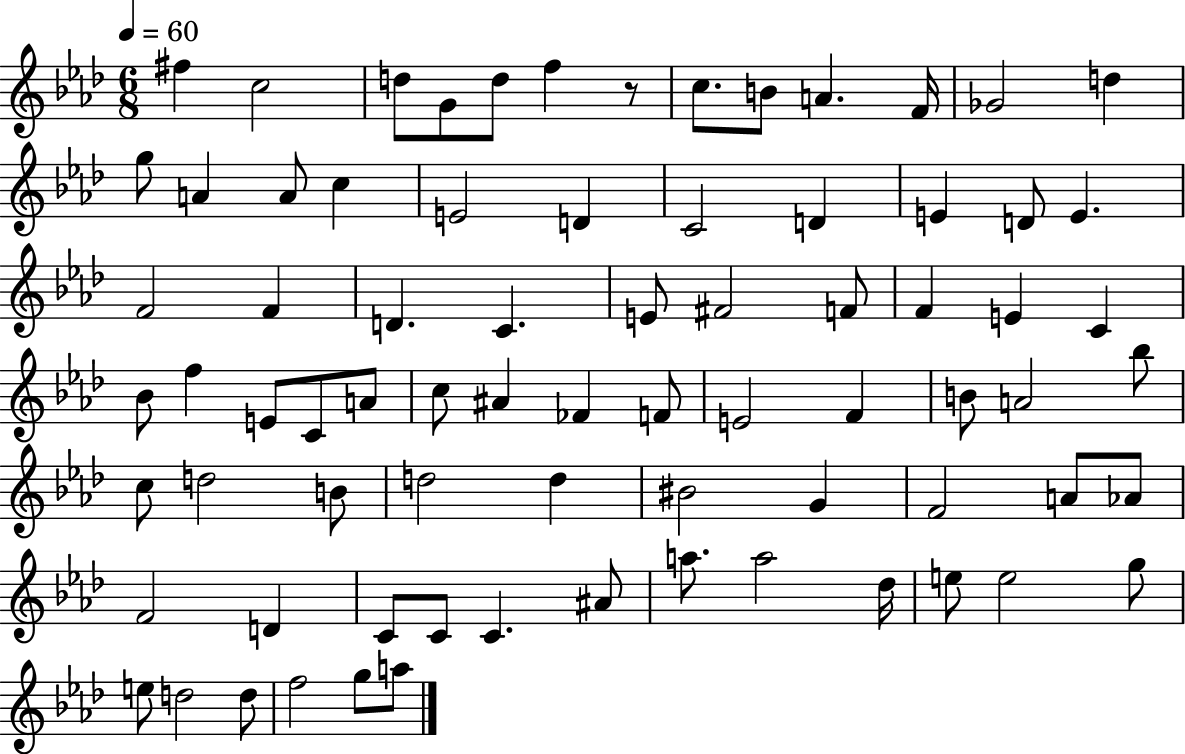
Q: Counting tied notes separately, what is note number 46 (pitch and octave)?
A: A4